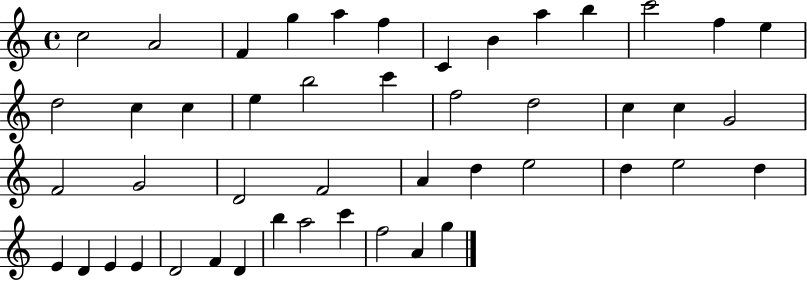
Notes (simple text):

C5/h A4/h F4/q G5/q A5/q F5/q C4/q B4/q A5/q B5/q C6/h F5/q E5/q D5/h C5/q C5/q E5/q B5/h C6/q F5/h D5/h C5/q C5/q G4/h F4/h G4/h D4/h F4/h A4/q D5/q E5/h D5/q E5/h D5/q E4/q D4/q E4/q E4/q D4/h F4/q D4/q B5/q A5/h C6/q F5/h A4/q G5/q